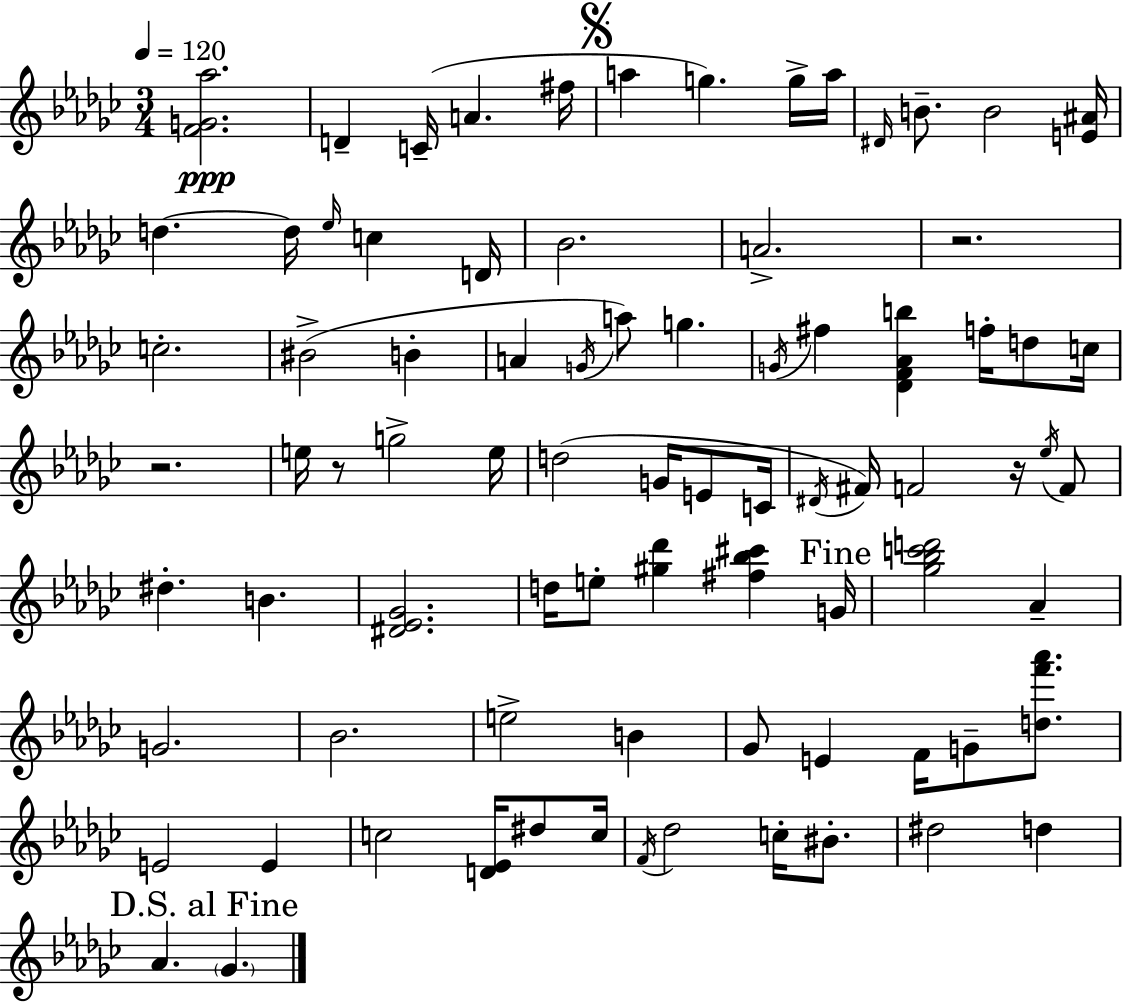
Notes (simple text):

[F4,G4,Ab5]/h. D4/q C4/s A4/q. F#5/s A5/q G5/q. G5/s A5/s {D#4/s} B4/e. B4/h [E4,A#4]/s D5/q. D5/s {Eb5/s} C5/q D4/s Bb4/h. A4/h. R/h. C5/h. B#4/h B4/q A4/q {G4/s} A5/e G5/q. {G4/s} F#5/q [Db4,F4,Ab4,B5]/q F5/s D5/e C5/s R/h. E5/s R/e G5/h E5/s D5/h G4/s E4/e C4/s {D#4/s} F#4/s F4/h R/s {Eb5/s} F4/e D#5/q. B4/q. [D#4,Eb4,Gb4]/h. D5/s E5/e [G#5,Db6]/q [F#5,Bb5,C#6]/q G4/s [Gb5,Bb5,C6,D6]/h Ab4/q G4/h. Bb4/h. E5/h B4/q Gb4/e E4/q F4/s G4/e [D5,F6,Ab6]/e. E4/h E4/q C5/h [D4,Eb4]/s D#5/e C5/s {F4/s} Db5/h C5/s B#4/e. D#5/h D5/q Ab4/q. Gb4/q.